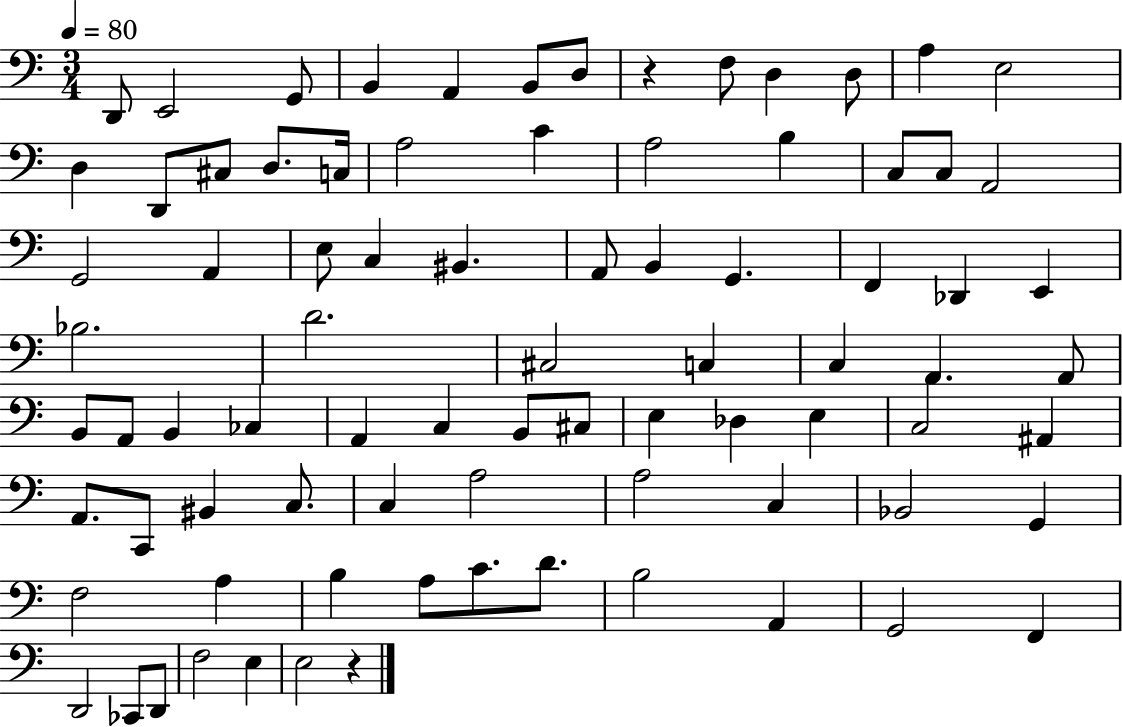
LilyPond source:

{
  \clef bass
  \numericTimeSignature
  \time 3/4
  \key c \major
  \tempo 4 = 80
  d,8 e,2 g,8 | b,4 a,4 b,8 d8 | r4 f8 d4 d8 | a4 e2 | \break d4 d,8 cis8 d8. c16 | a2 c'4 | a2 b4 | c8 c8 a,2 | \break g,2 a,4 | e8 c4 bis,4. | a,8 b,4 g,4. | f,4 des,4 e,4 | \break bes2. | d'2. | cis2 c4 | c4 a,4. a,8 | \break b,8 a,8 b,4 ces4 | a,4 c4 b,8 cis8 | e4 des4 e4 | c2 ais,4 | \break a,8. c,8 bis,4 c8. | c4 a2 | a2 c4 | bes,2 g,4 | \break f2 a4 | b4 a8 c'8. d'8. | b2 a,4 | g,2 f,4 | \break d,2 ces,8 d,8 | f2 e4 | e2 r4 | \bar "|."
}